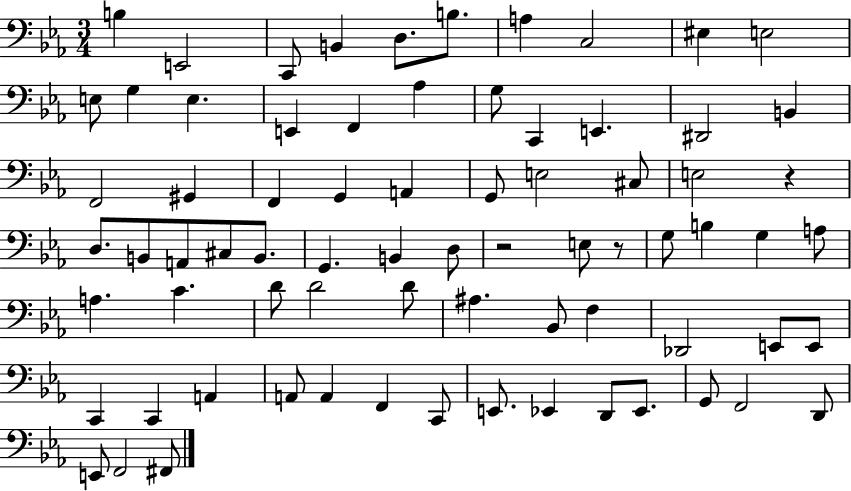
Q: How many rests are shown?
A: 3